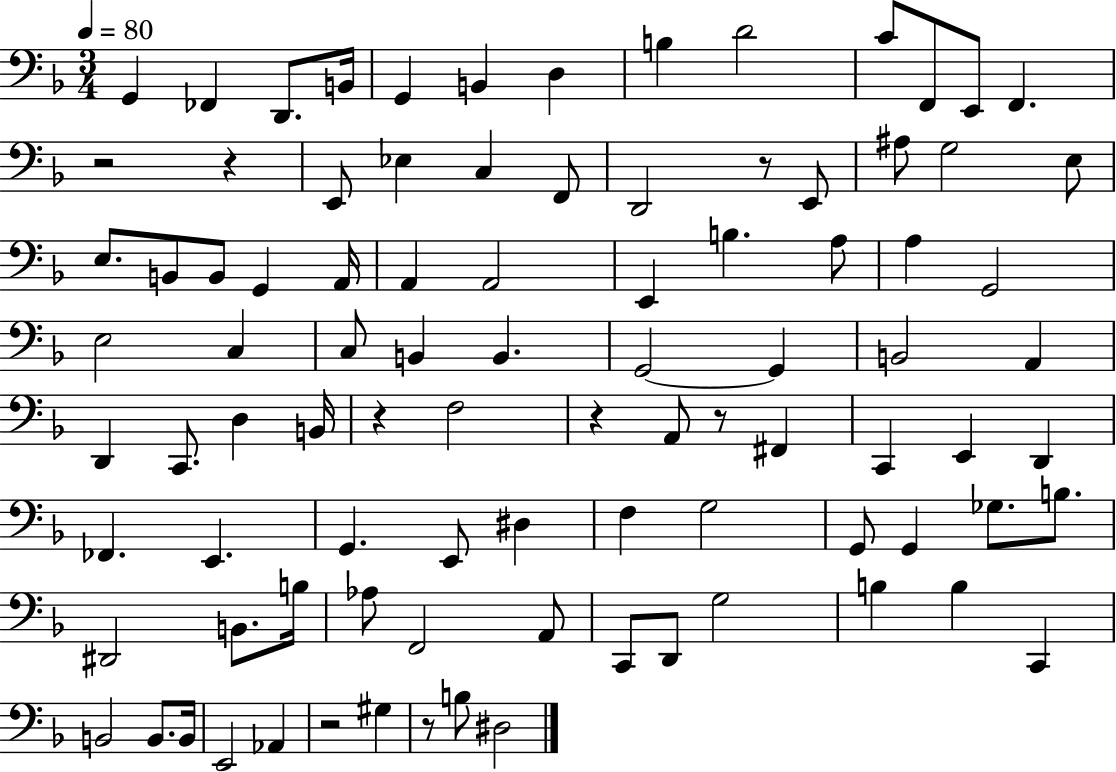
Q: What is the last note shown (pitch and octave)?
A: D#3